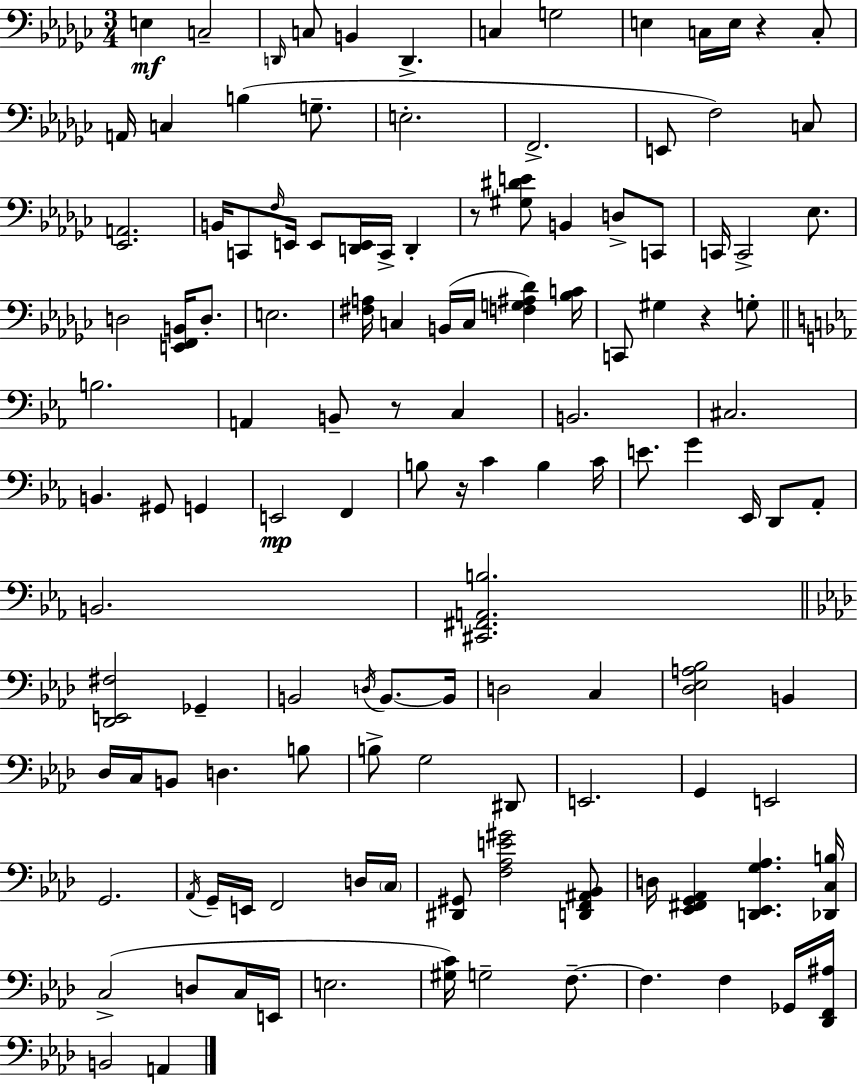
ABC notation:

X:1
T:
M:3/4
L:1/8
K:Ebm clef=bass
!mf!=E,2 !tenuto!=C,4 | {=D,,/2} =C, =B,,2 !accent!=D,,3 | =C,2 =G,4 | =E,2 =C,/2 =E,/2 z2 .=C, |
=A,,/2 =C,2 (=B,2 !tenuto!=G,3/2 | .=E,6 | !accent!F,,6 | =E,, F,4) =C, |
[E,,=A,,]6 | =B,,/2 =C,, {F,/2} =E,,/2 =E,, [=D,,=E,,]/2 !accent!=C,,/2 .=D,,2 | z [^G,^D=E] =B,,2 !accent!=D, =C,, | =C,,/2 !accent!=C,,4 E,3/2 |
=D,4 [=E,,F,,=B,,]/2 .=D,3/2 | =E,6 | [^F,=A,]/2 =C,2 (=B,,/2 =C,/2 [=F,=G,^A,D]2) [_B,=C]/2 | =C,, ^G,2 z2 .=G, ||
K:Eb clef=bass
=B,6 | =A,,2 !tenuto!=B,, z C,2 | =B,,6 | ^C,6 |
=B,,3 ^G,, =G,,2 | !mp!=E,,4 F,,2 | =B, z/2 C2 =B,2 C/2 | =E3/2 G2 _E,,/2 D,, .A,, |
=B,,6 | [^C,,^F,,=A,,=B,]6 ||
K:Fm clef=bass
[D,,=E,,^F,]4 !tenuto!_G,,2 | =B,,4 {/=D,/2} =B,,3/2- =B,,/2 | =D,4 C,2 | [D,E,=A,B,]4 =B,,2 |
D,/2 C,/2 =B,, =D,3 =B, | !accent!=B, G,4 ^D,, | =E,,6 | G,,2 =E,,4 |
G,,6 | {/A,,/2} !tenuto!G,,/2 =E,,/2 F,,4 =D,/2 C,/2 | [^D,,^G,,] [F,A,=E^G]4 [=D,,F,,^A,,B,,] | =D,/2 [E,,^F,,G,,A,,]2 [=D,,E,,G,A,]3 [_D,,C,=B,]/2 |
(!accent!C,4 =D, C,/2 =E,,/2 | =E,6 | [^G,C]/2) !tenuto!=G,4 !tenuto!F,3/2- | F,3 F,2 _G,,/2 [D,,F,,^A,]/2 |
=B,,4 =A,,2 |]